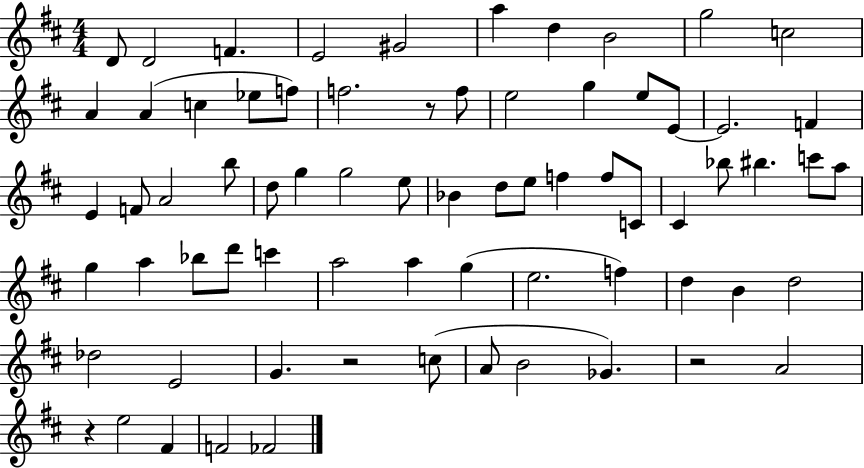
{
  \clef treble
  \numericTimeSignature
  \time 4/4
  \key d \major
  d'8 d'2 f'4. | e'2 gis'2 | a''4 d''4 b'2 | g''2 c''2 | \break a'4 a'4( c''4 ees''8 f''8) | f''2. r8 f''8 | e''2 g''4 e''8 e'8~ | e'2. f'4 | \break e'4 f'8 a'2 b''8 | d''8 g''4 g''2 e''8 | bes'4 d''8 e''8 f''4 f''8 c'8 | cis'4 bes''8 bis''4. c'''8 a''8 | \break g''4 a''4 bes''8 d'''8 c'''4 | a''2 a''4 g''4( | e''2. f''4) | d''4 b'4 d''2 | \break des''2 e'2 | g'4. r2 c''8( | a'8 b'2 ges'4.) | r2 a'2 | \break r4 e''2 fis'4 | f'2 fes'2 | \bar "|."
}